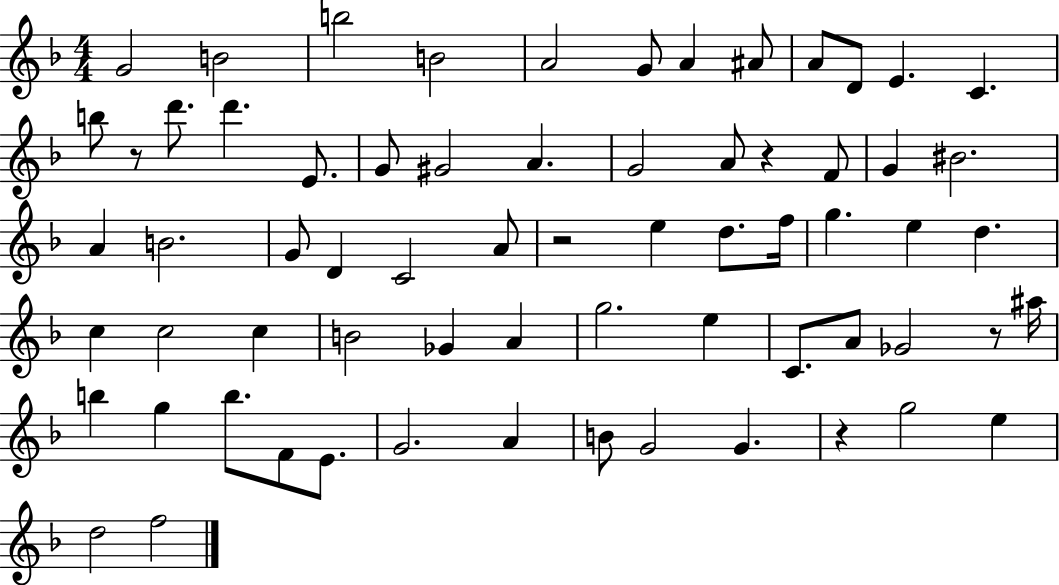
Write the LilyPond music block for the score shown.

{
  \clef treble
  \numericTimeSignature
  \time 4/4
  \key f \major
  g'2 b'2 | b''2 b'2 | a'2 g'8 a'4 ais'8 | a'8 d'8 e'4. c'4. | \break b''8 r8 d'''8. d'''4. e'8. | g'8 gis'2 a'4. | g'2 a'8 r4 f'8 | g'4 bis'2. | \break a'4 b'2. | g'8 d'4 c'2 a'8 | r2 e''4 d''8. f''16 | g''4. e''4 d''4. | \break c''4 c''2 c''4 | b'2 ges'4 a'4 | g''2. e''4 | c'8. a'8 ges'2 r8 ais''16 | \break b''4 g''4 b''8. f'8 e'8. | g'2. a'4 | b'8 g'2 g'4. | r4 g''2 e''4 | \break d''2 f''2 | \bar "|."
}